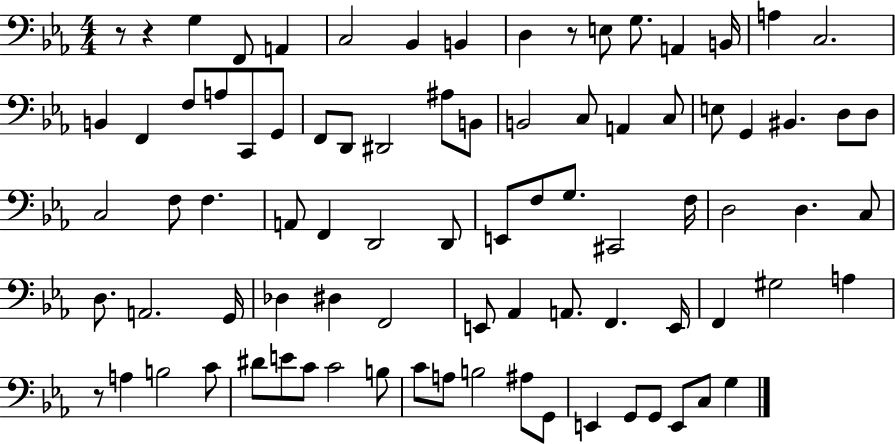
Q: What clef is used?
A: bass